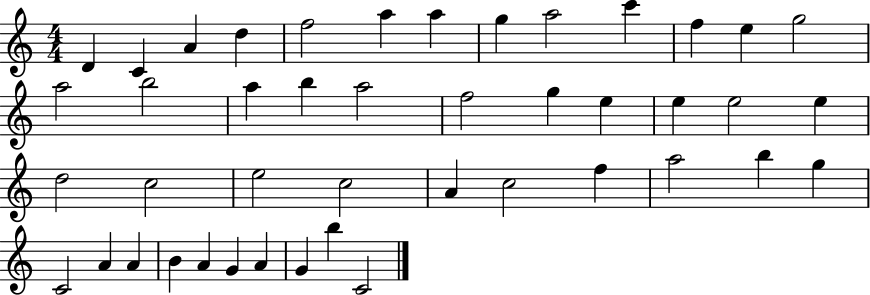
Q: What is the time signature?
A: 4/4